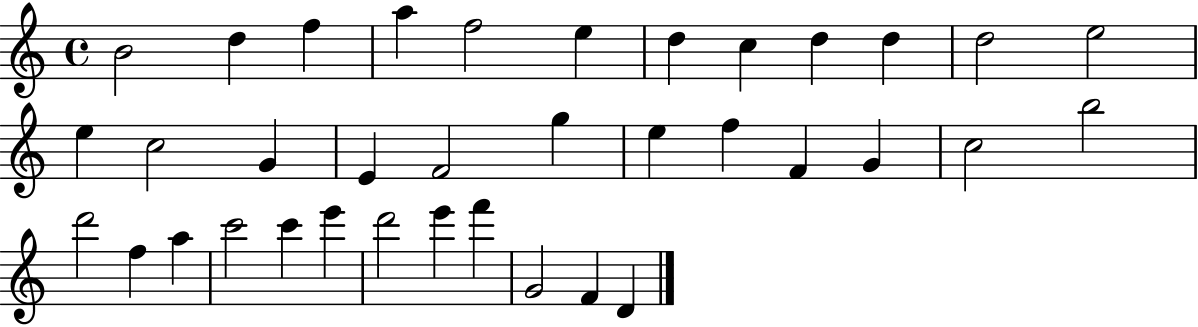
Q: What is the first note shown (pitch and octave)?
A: B4